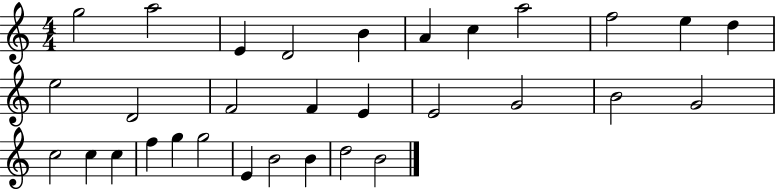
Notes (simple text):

G5/h A5/h E4/q D4/h B4/q A4/q C5/q A5/h F5/h E5/q D5/q E5/h D4/h F4/h F4/q E4/q E4/h G4/h B4/h G4/h C5/h C5/q C5/q F5/q G5/q G5/h E4/q B4/h B4/q D5/h B4/h